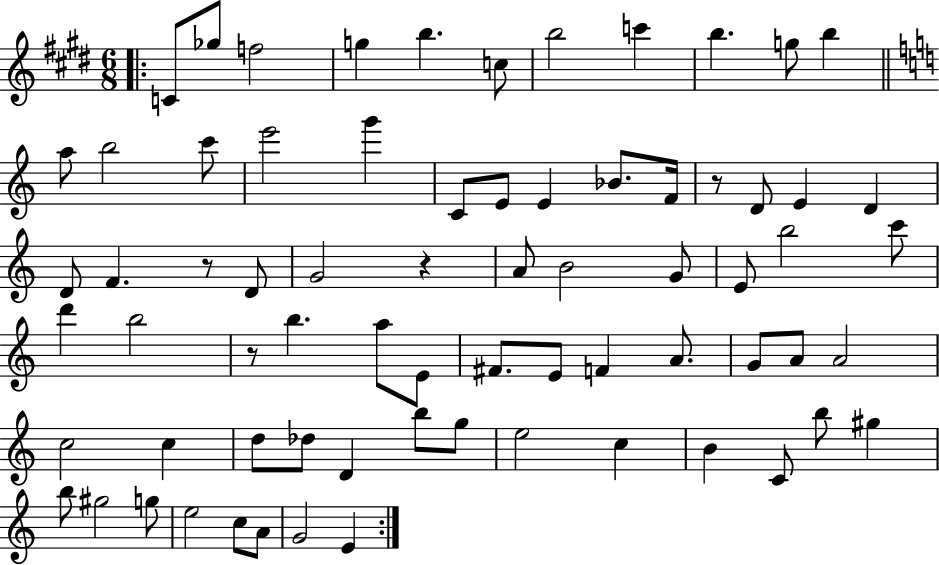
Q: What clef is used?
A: treble